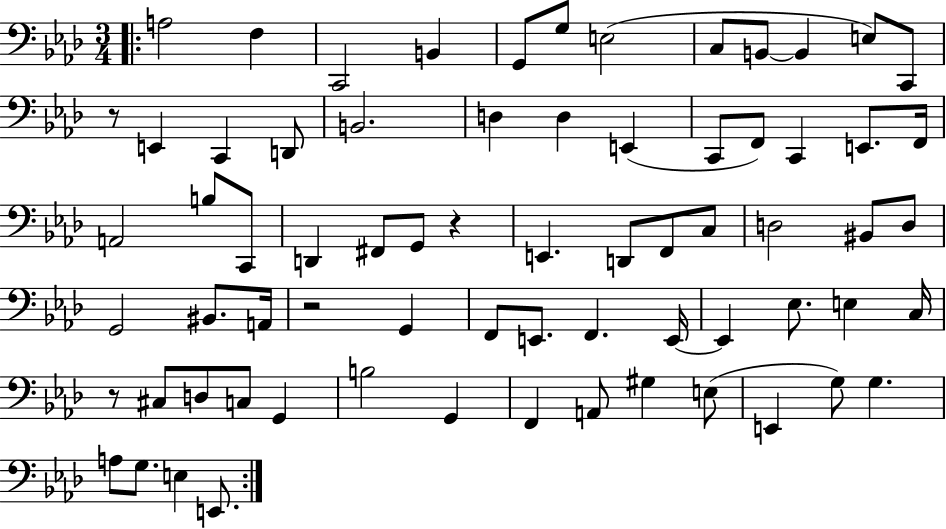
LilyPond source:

{
  \clef bass
  \numericTimeSignature
  \time 3/4
  \key aes \major
  \repeat volta 2 { \bar ".|:" a2 f4 | c,2 b,4 | g,8 g8 e2( | c8 b,8~ b,4 e8) c,8 | \break r8 e,4 c,4 d,8 | b,2. | d4 d4 e,4( | c,8 f,8) c,4 e,8. f,16 | \break a,2 b8 c,8 | d,4 fis,8 g,8 r4 | e,4. d,8 f,8 c8 | d2 bis,8 d8 | \break g,2 bis,8. a,16 | r2 g,4 | f,8 e,8. f,4. e,16~ | e,4 ees8. e4 c16 | \break r8 cis8 d8 c8 g,4 | b2 g,4 | f,4 a,8 gis4 e8( | e,4 g8) g4. | \break a8 g8. e4 e,8. | }
}